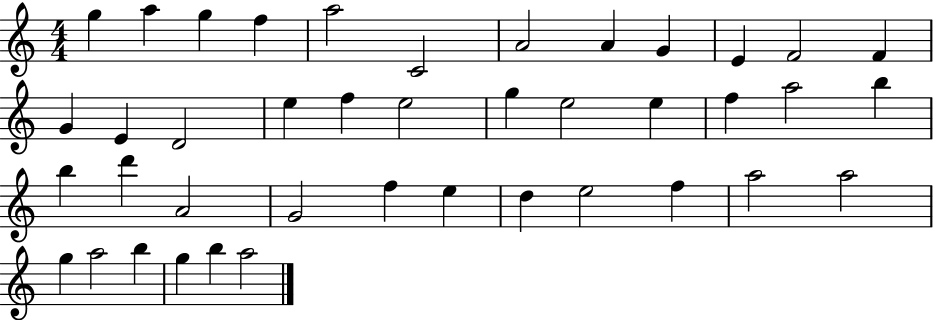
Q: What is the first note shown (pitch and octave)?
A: G5